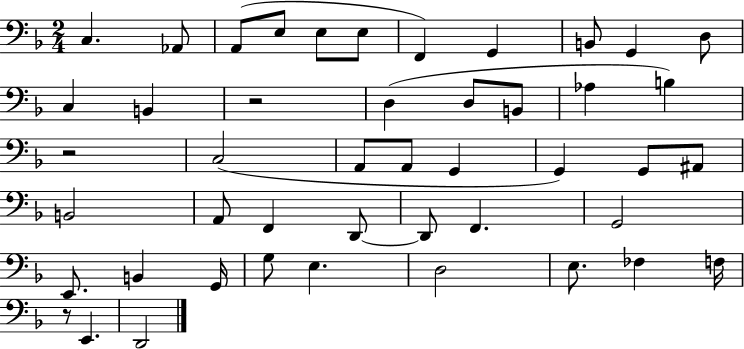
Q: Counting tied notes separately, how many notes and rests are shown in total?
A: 46